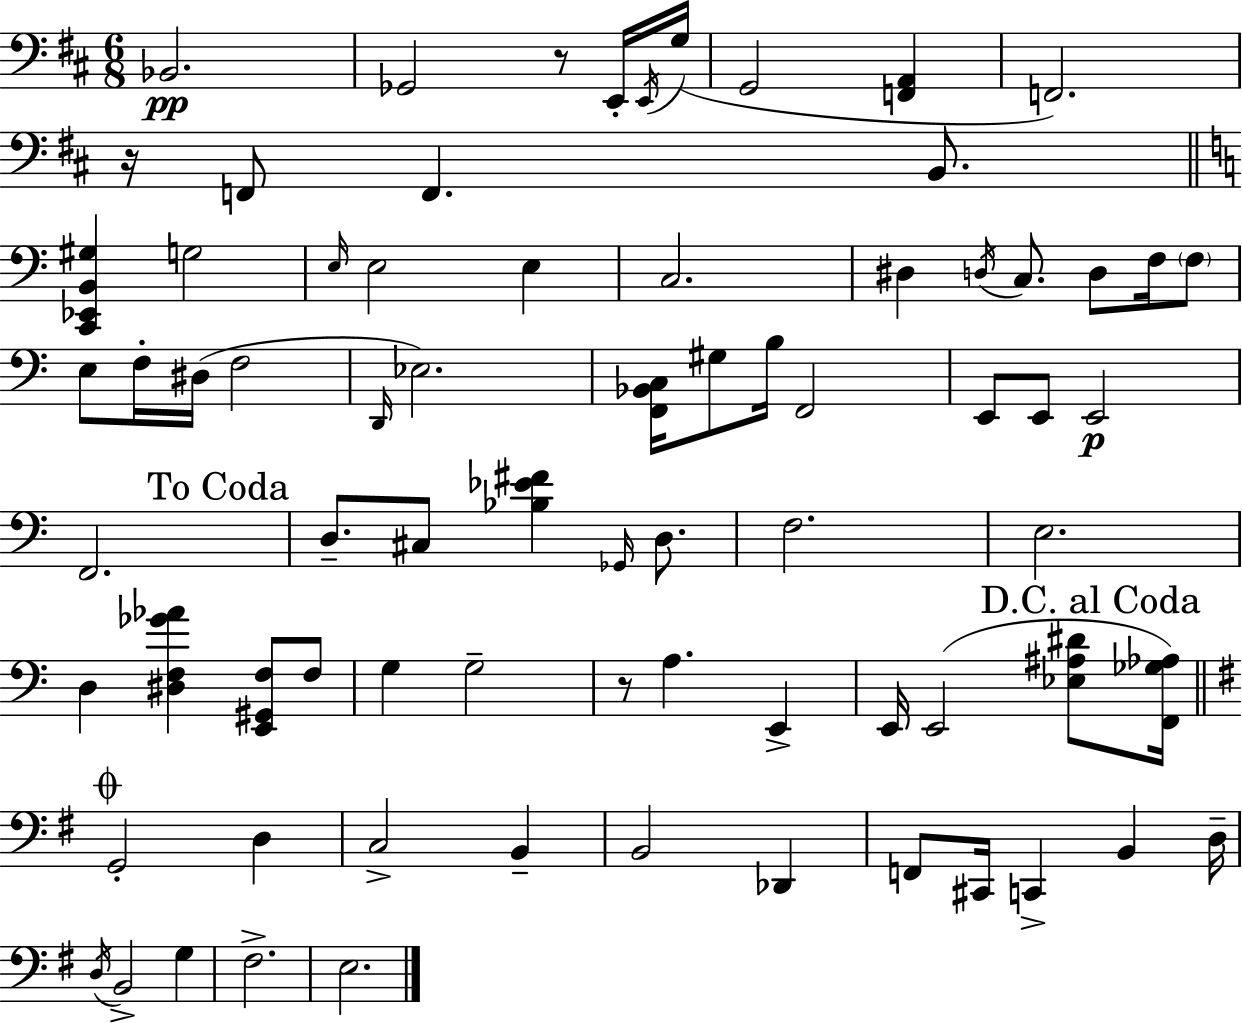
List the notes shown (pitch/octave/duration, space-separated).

Bb2/h. Gb2/h R/e E2/s {E2/s} G3/s G2/h [F2,A2]/q F2/h. R/s F2/e F2/q. B2/e. [C2,Eb2,B2,G#3]/q G3/h {E3/s} E3/h E3/q C3/h. D#3/q {D3/s} C3/e. D3/e F3/s F3/e E3/e F3/s D#3/s F3/h {D2/s} Eb3/h. [F2,Bb2,C3]/s G#3/e B3/s F2/h E2/e E2/e E2/h F2/h. D3/e. C#3/e [Bb3,Eb4,F#4]/q {Gb2/s} D3/e. F3/h. E3/h. D3/q [D#3,F3,Gb4,Ab4]/q [E2,G#2,F3]/e F3/e G3/q G3/h R/e A3/q. E2/q E2/s E2/h [Eb3,A#3,D#4]/e [F2,Gb3,Ab3]/s G2/h D3/q C3/h B2/q B2/h Db2/q F2/e C#2/s C2/q B2/q D3/s {D3/s} B2/h G3/q F#3/h. E3/h.